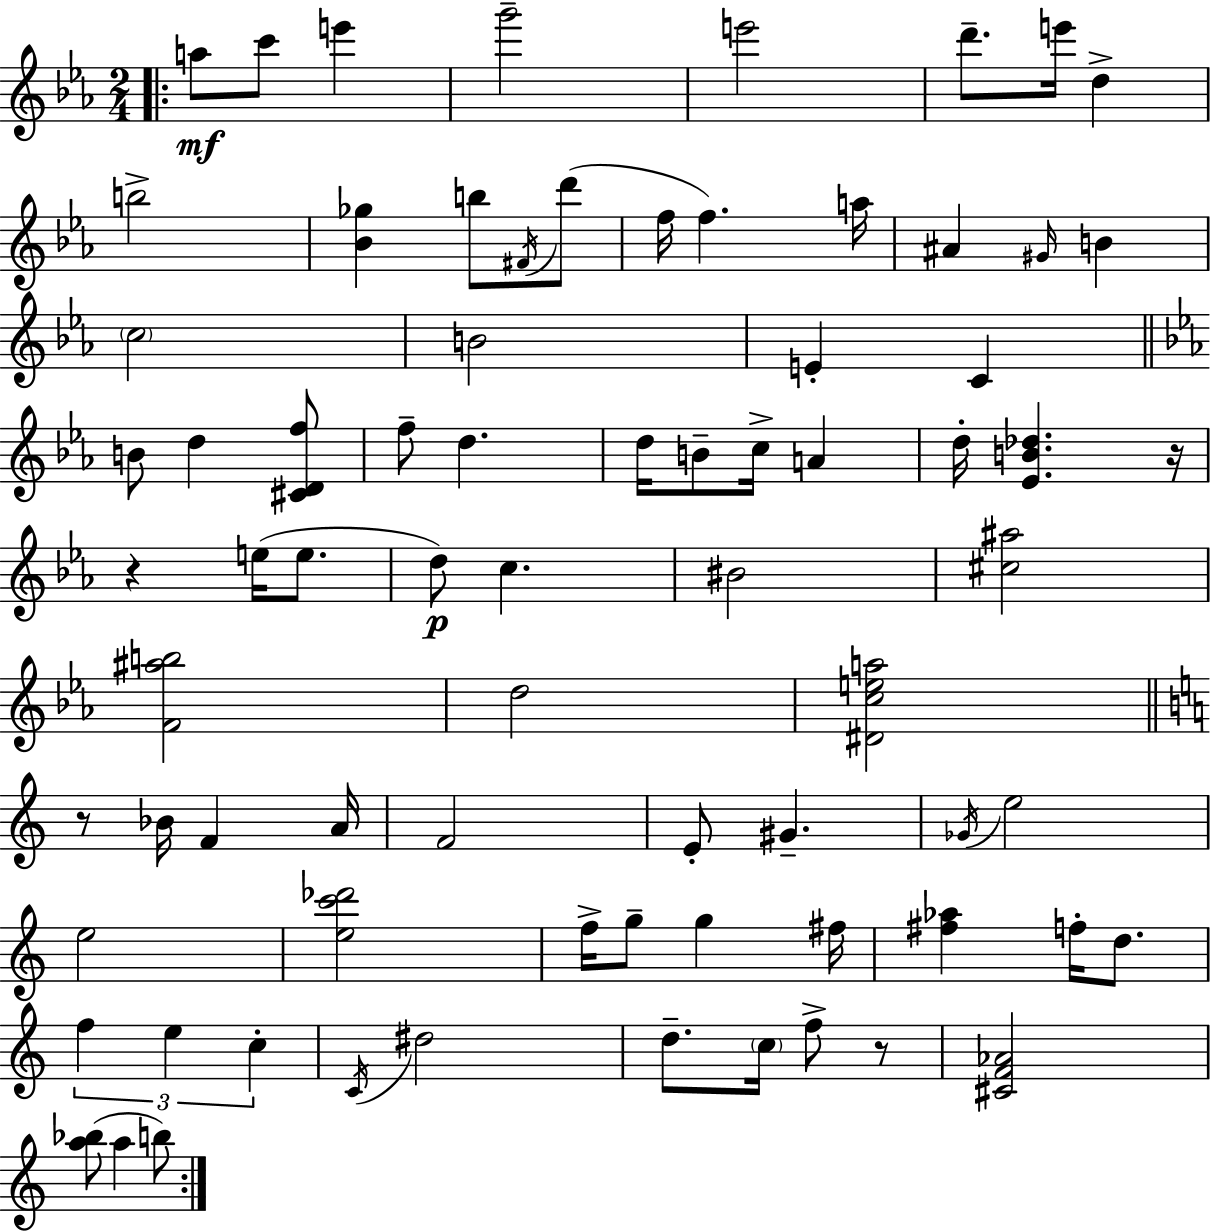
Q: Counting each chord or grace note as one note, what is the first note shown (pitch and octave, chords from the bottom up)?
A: A5